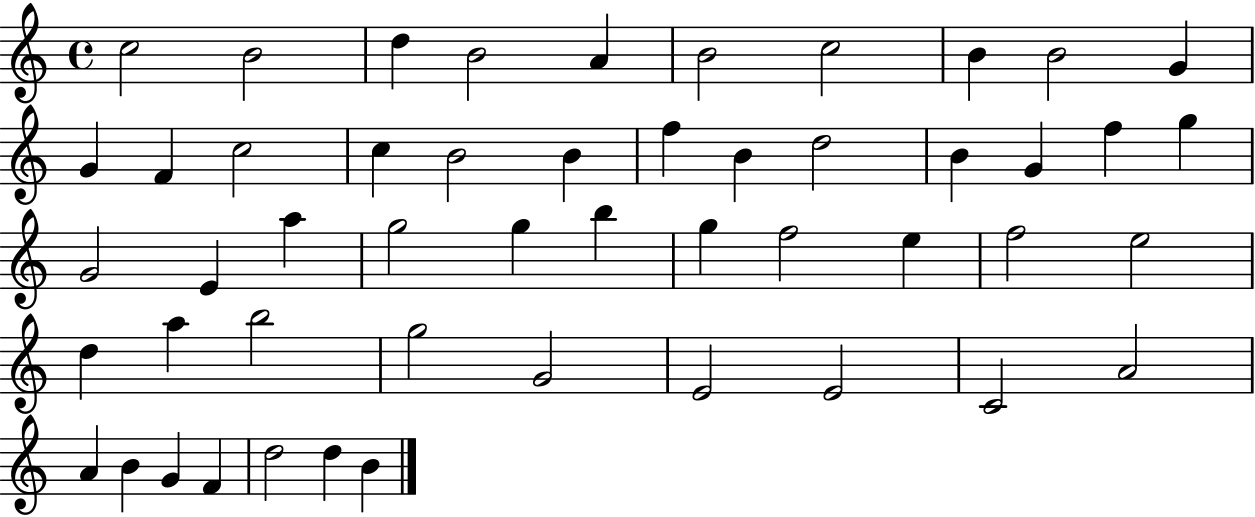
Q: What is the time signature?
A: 4/4